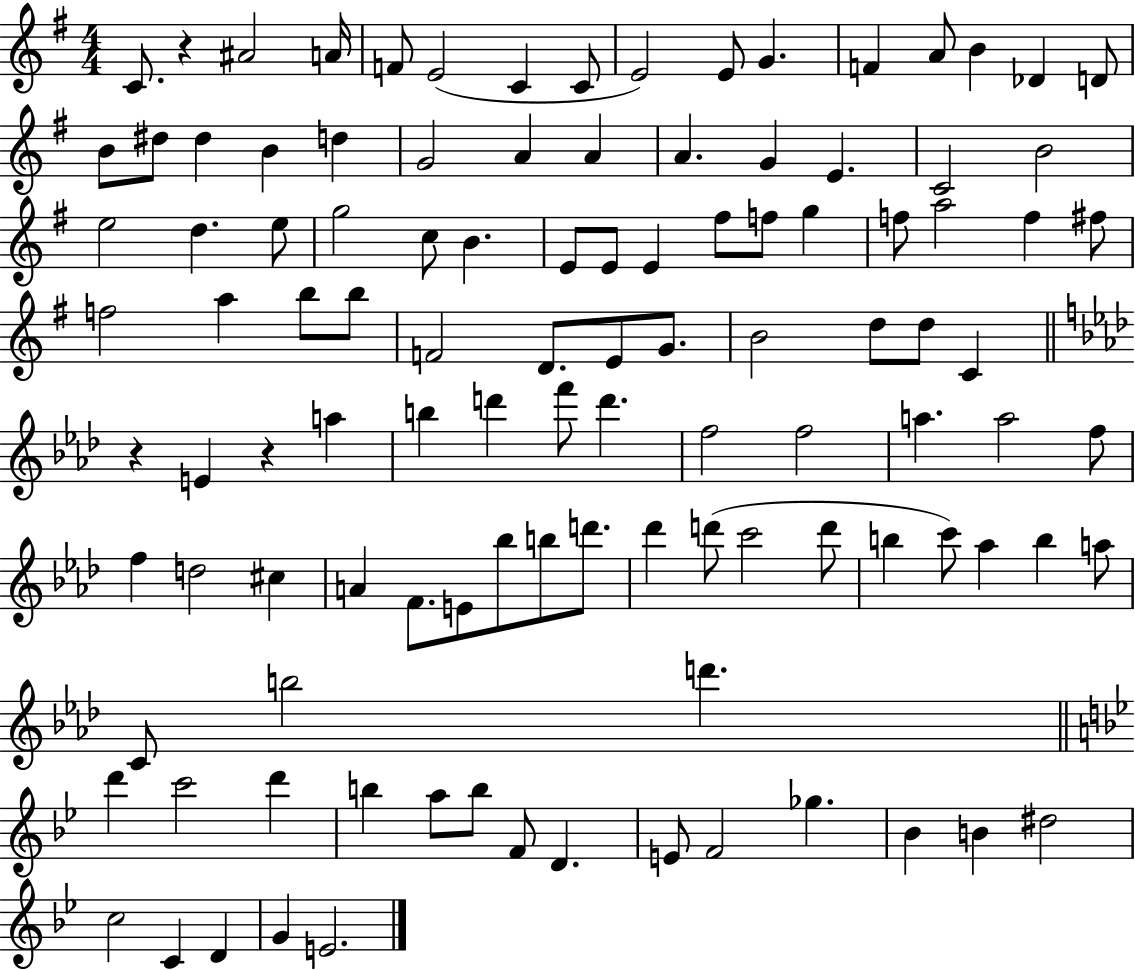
C4/e. R/q A#4/h A4/s F4/e E4/h C4/q C4/e E4/h E4/e G4/q. F4/q A4/e B4/q Db4/q D4/e B4/e D#5/e D#5/q B4/q D5/q G4/h A4/q A4/q A4/q. G4/q E4/q. C4/h B4/h E5/h D5/q. E5/e G5/h C5/e B4/q. E4/e E4/e E4/q F#5/e F5/e G5/q F5/e A5/h F5/q F#5/e F5/h A5/q B5/e B5/e F4/h D4/e. E4/e G4/e. B4/h D5/e D5/e C4/q R/q E4/q R/q A5/q B5/q D6/q F6/e D6/q. F5/h F5/h A5/q. A5/h F5/e F5/q D5/h C#5/q A4/q F4/e. E4/e Bb5/e B5/e D6/e. Db6/q D6/e C6/h D6/e B5/q C6/e Ab5/q B5/q A5/e C4/e B5/h D6/q. D6/q C6/h D6/q B5/q A5/e B5/e F4/e D4/q. E4/e F4/h Gb5/q. Bb4/q B4/q D#5/h C5/h C4/q D4/q G4/q E4/h.